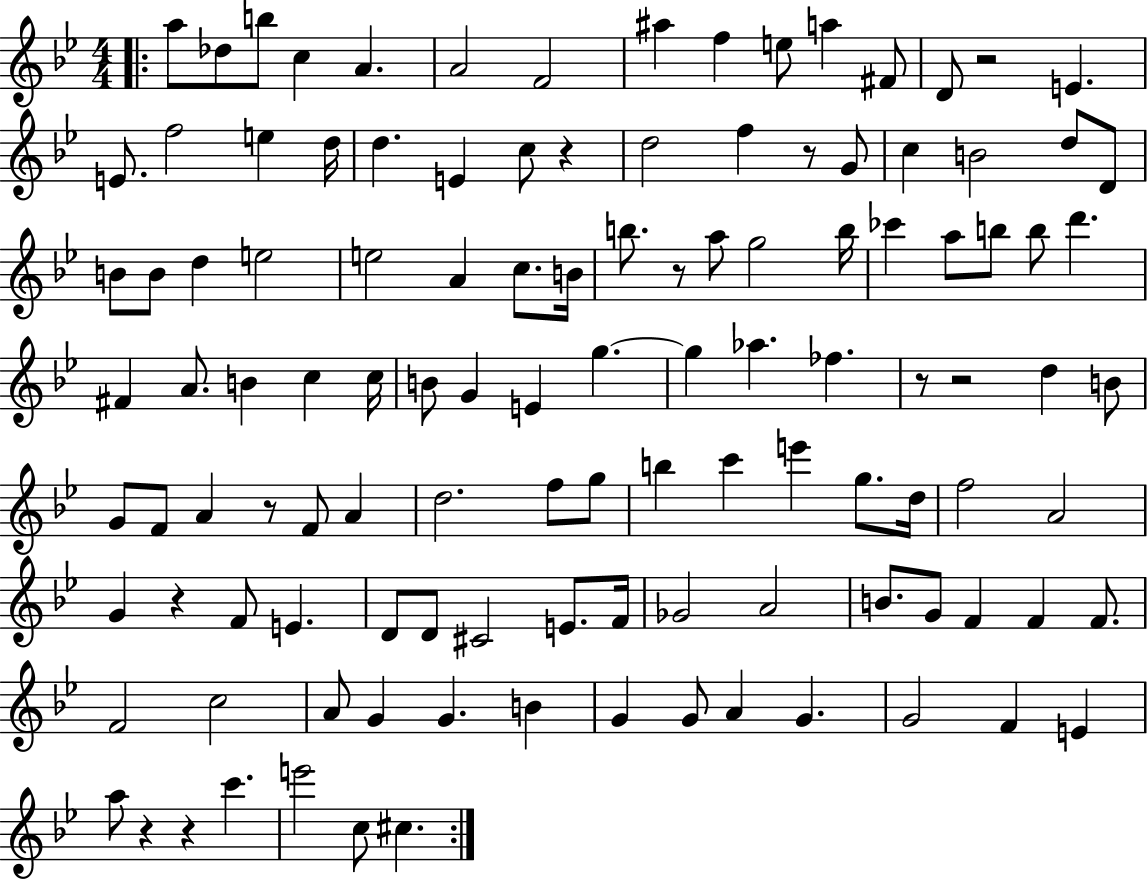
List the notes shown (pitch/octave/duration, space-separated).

A5/e Db5/e B5/e C5/q A4/q. A4/h F4/h A#5/q F5/q E5/e A5/q F#4/e D4/e R/h E4/q. E4/e. F5/h E5/q D5/s D5/q. E4/q C5/e R/q D5/h F5/q R/e G4/e C5/q B4/h D5/e D4/e B4/e B4/e D5/q E5/h E5/h A4/q C5/e. B4/s B5/e. R/e A5/e G5/h B5/s Cb6/q A5/e B5/e B5/e D6/q. F#4/q A4/e. B4/q C5/q C5/s B4/e G4/q E4/q G5/q. G5/q Ab5/q. Fb5/q. R/e R/h D5/q B4/e G4/e F4/e A4/q R/e F4/e A4/q D5/h. F5/e G5/e B5/q C6/q E6/q G5/e. D5/s F5/h A4/h G4/q R/q F4/e E4/q. D4/e D4/e C#4/h E4/e. F4/s Gb4/h A4/h B4/e. G4/e F4/q F4/q F4/e. F4/h C5/h A4/e G4/q G4/q. B4/q G4/q G4/e A4/q G4/q. G4/h F4/q E4/q A5/e R/q R/q C6/q. E6/h C5/e C#5/q.